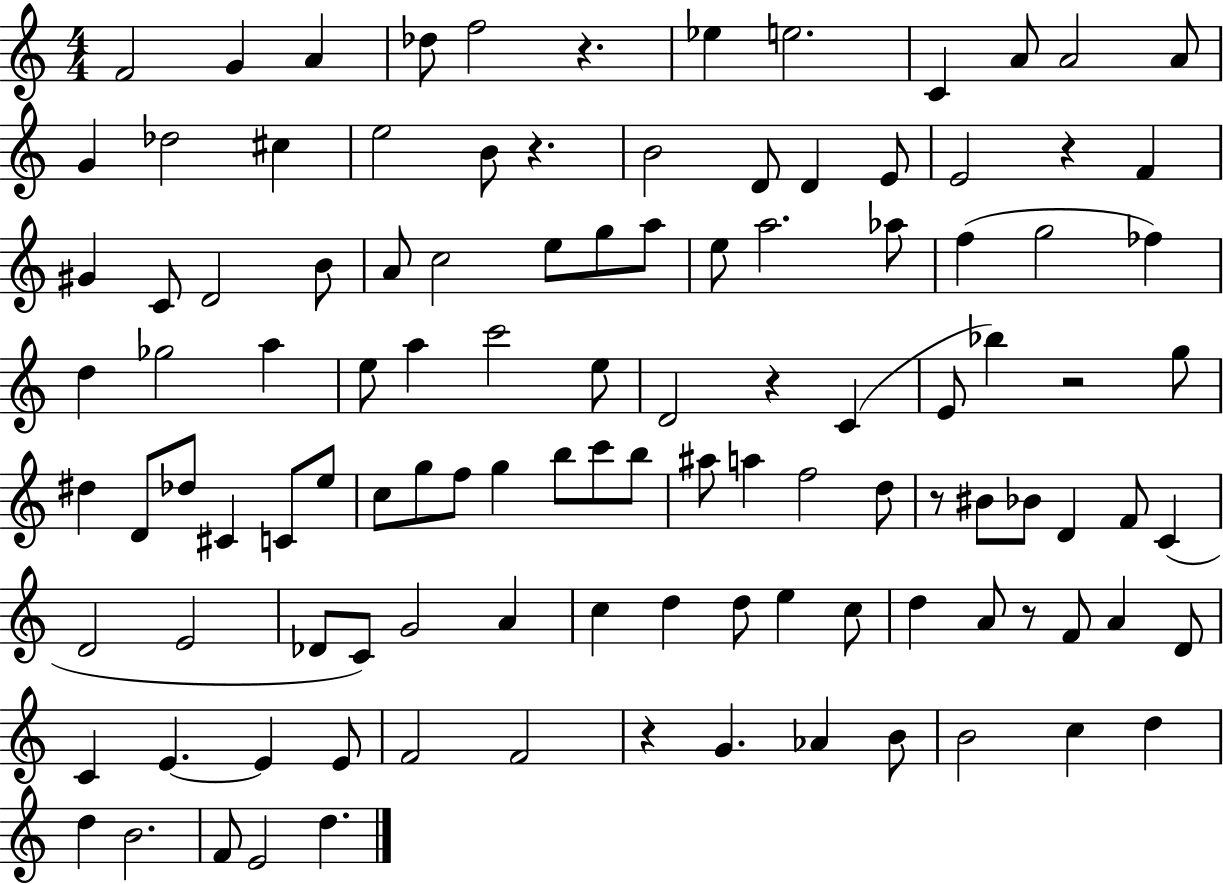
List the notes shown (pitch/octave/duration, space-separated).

F4/h G4/q A4/q Db5/e F5/h R/q. Eb5/q E5/h. C4/q A4/e A4/h A4/e G4/q Db5/h C#5/q E5/h B4/e R/q. B4/h D4/e D4/q E4/e E4/h R/q F4/q G#4/q C4/e D4/h B4/e A4/e C5/h E5/e G5/e A5/e E5/e A5/h. Ab5/e F5/q G5/h Fb5/q D5/q Gb5/h A5/q E5/e A5/q C6/h E5/e D4/h R/q C4/q E4/e Bb5/q R/h G5/e D#5/q D4/e Db5/e C#4/q C4/e E5/e C5/e G5/e F5/e G5/q B5/e C6/e B5/e A#5/e A5/q F5/h D5/e R/e B#4/e Bb4/e D4/q F4/e C4/q D4/h E4/h Db4/e C4/e G4/h A4/q C5/q D5/q D5/e E5/q C5/e D5/q A4/e R/e F4/e A4/q D4/e C4/q E4/q. E4/q E4/e F4/h F4/h R/q G4/q. Ab4/q B4/e B4/h C5/q D5/q D5/q B4/h. F4/e E4/h D5/q.